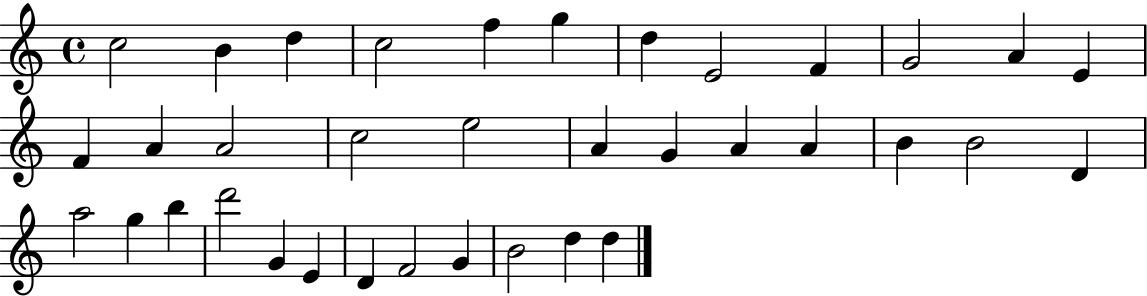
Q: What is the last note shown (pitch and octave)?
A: D5